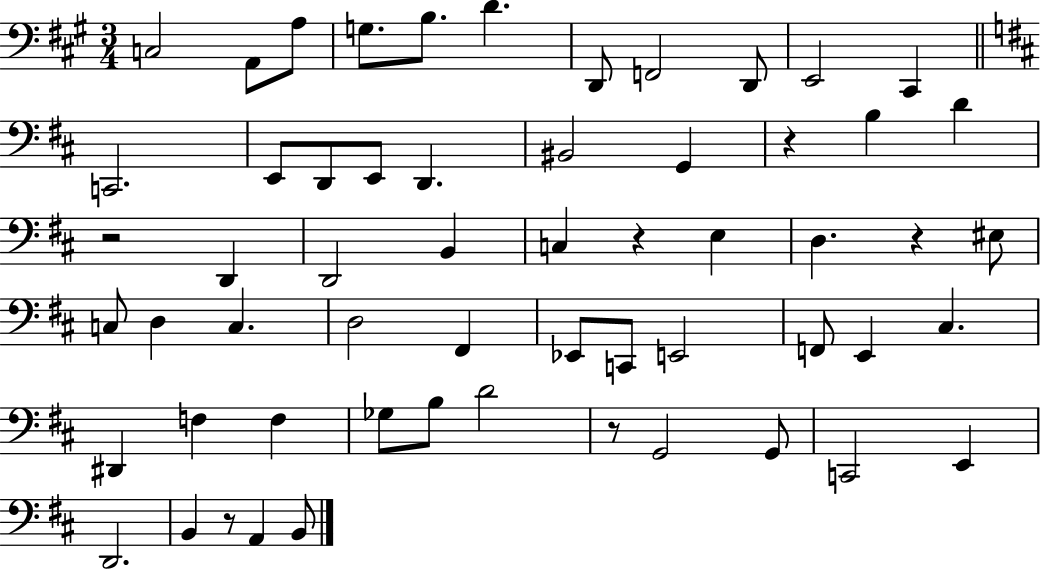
C3/h A2/e A3/e G3/e. B3/e. D4/q. D2/e F2/h D2/e E2/h C#2/q C2/h. E2/e D2/e E2/e D2/q. B#2/h G2/q R/q B3/q D4/q R/h D2/q D2/h B2/q C3/q R/q E3/q D3/q. R/q E#3/e C3/e D3/q C3/q. D3/h F#2/q Eb2/e C2/e E2/h F2/e E2/q C#3/q. D#2/q F3/q F3/q Gb3/e B3/e D4/h R/e G2/h G2/e C2/h E2/q D2/h. B2/q R/e A2/q B2/e